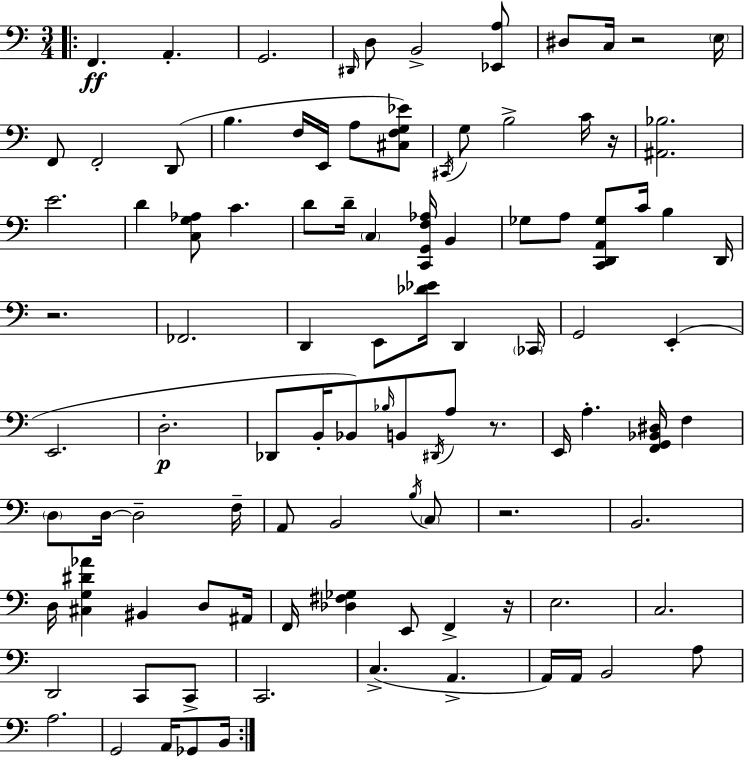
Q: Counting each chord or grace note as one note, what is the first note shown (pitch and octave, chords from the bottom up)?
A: F2